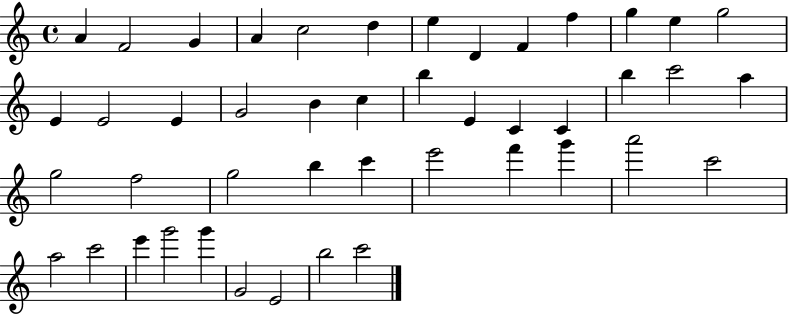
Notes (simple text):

A4/q F4/h G4/q A4/q C5/h D5/q E5/q D4/q F4/q F5/q G5/q E5/q G5/h E4/q E4/h E4/q G4/h B4/q C5/q B5/q E4/q C4/q C4/q B5/q C6/h A5/q G5/h F5/h G5/h B5/q C6/q E6/h F6/q G6/q A6/h C6/h A5/h C6/h E6/q G6/h G6/q G4/h E4/h B5/h C6/h